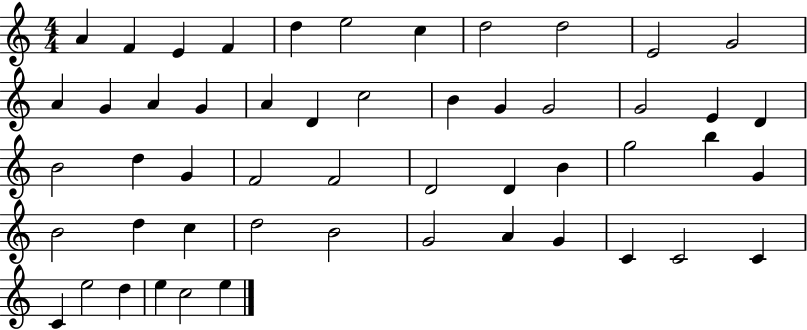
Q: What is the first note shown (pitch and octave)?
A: A4